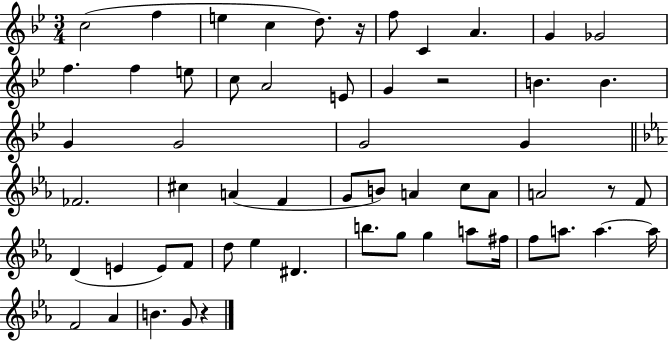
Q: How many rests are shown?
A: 4